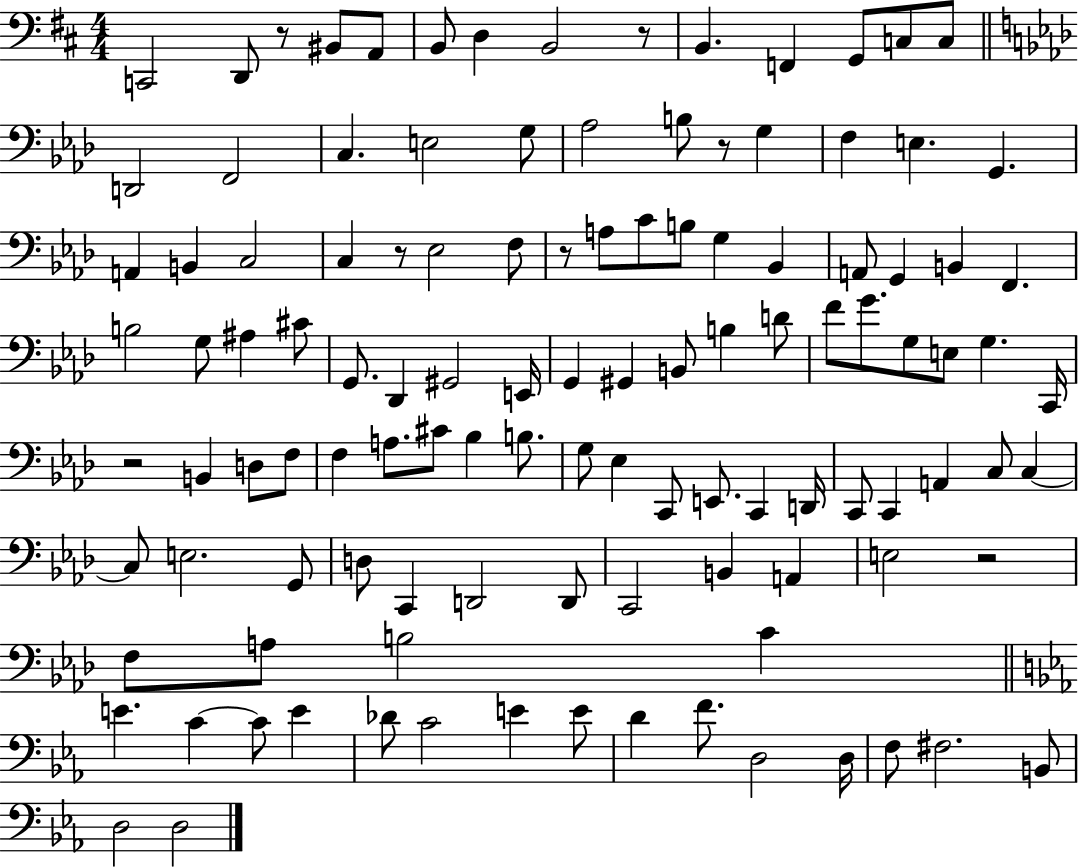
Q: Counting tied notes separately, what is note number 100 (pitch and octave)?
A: D4